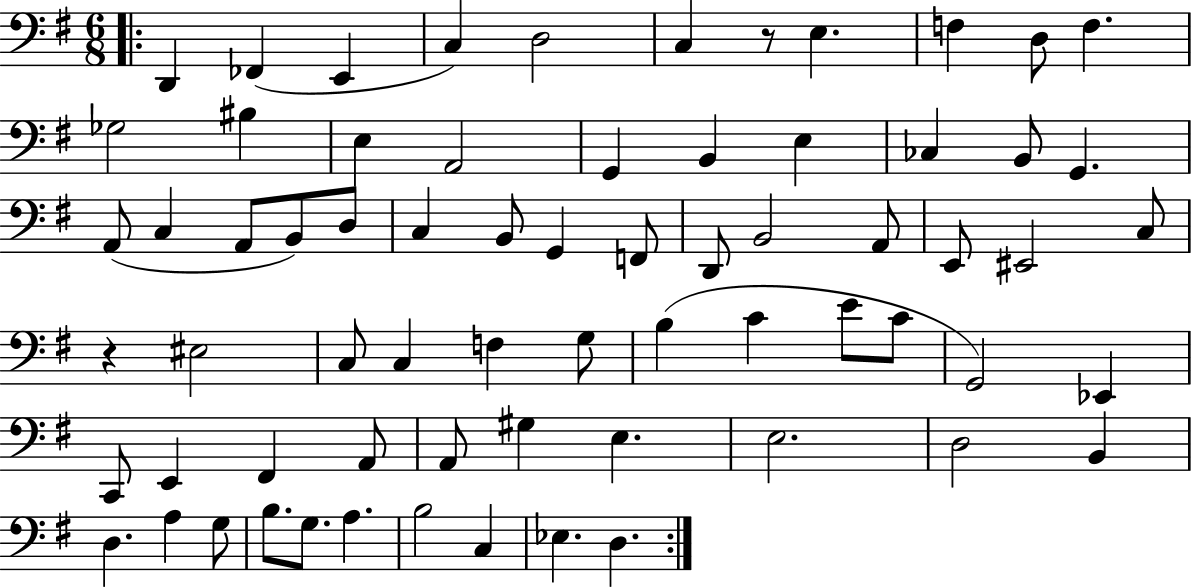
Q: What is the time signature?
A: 6/8